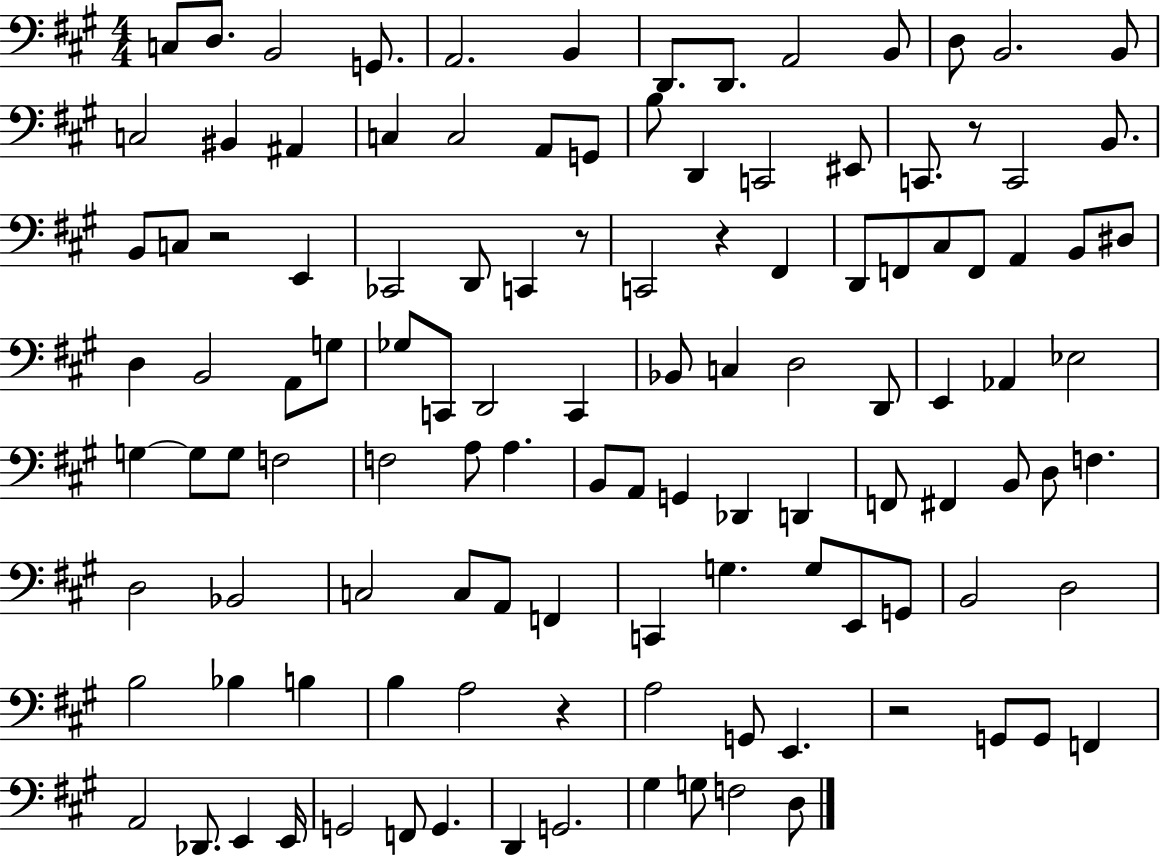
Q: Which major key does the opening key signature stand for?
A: A major